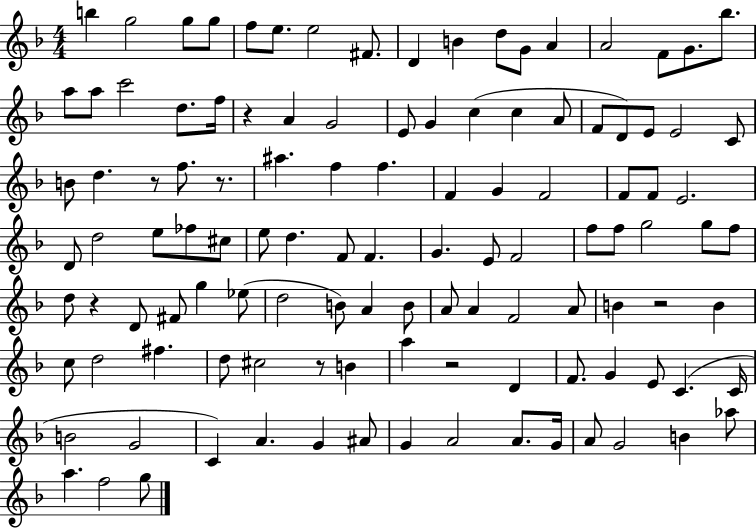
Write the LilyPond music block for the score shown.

{
  \clef treble
  \numericTimeSignature
  \time 4/4
  \key f \major
  b''4 g''2 g''8 g''8 | f''8 e''8. e''2 fis'8. | d'4 b'4 d''8 g'8 a'4 | a'2 f'8 g'8. bes''8. | \break a''8 a''8 c'''2 d''8. f''16 | r4 a'4 g'2 | e'8 g'4 c''4( c''4 a'8 | f'8 d'8) e'8 e'2 c'8 | \break b'8 d''4. r8 f''8. r8. | ais''4. f''4 f''4. | f'4 g'4 f'2 | f'8 f'8 e'2. | \break d'8 d''2 e''8 fes''8 cis''8 | e''8 d''4. f'8 f'4. | g'4. e'8 f'2 | f''8 f''8 g''2 g''8 f''8 | \break d''8 r4 d'8 fis'8 g''4 ees''8( | d''2 b'8) a'4 b'8 | a'8 a'4 f'2 a'8 | b'4 r2 b'4 | \break c''8 d''2 fis''4. | d''8 cis''2 r8 b'4 | a''4 r2 d'4 | f'8. g'4 e'8 c'4.( c'16 | \break b'2 g'2 | c'4) a'4. g'4 ais'8 | g'4 a'2 a'8. g'16 | a'8 g'2 b'4 aes''8 | \break a''4. f''2 g''8 | \bar "|."
}